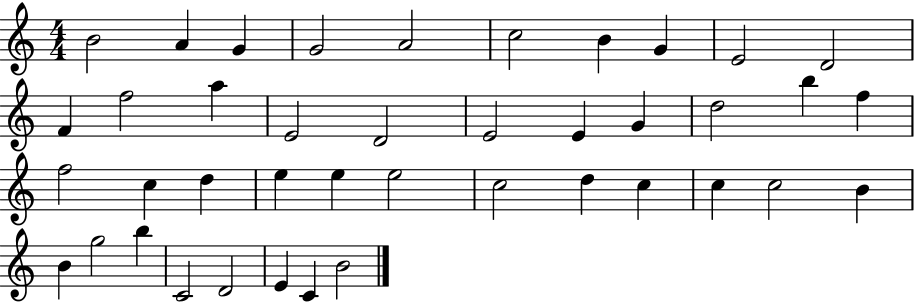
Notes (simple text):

B4/h A4/q G4/q G4/h A4/h C5/h B4/q G4/q E4/h D4/h F4/q F5/h A5/q E4/h D4/h E4/h E4/q G4/q D5/h B5/q F5/q F5/h C5/q D5/q E5/q E5/q E5/h C5/h D5/q C5/q C5/q C5/h B4/q B4/q G5/h B5/q C4/h D4/h E4/q C4/q B4/h